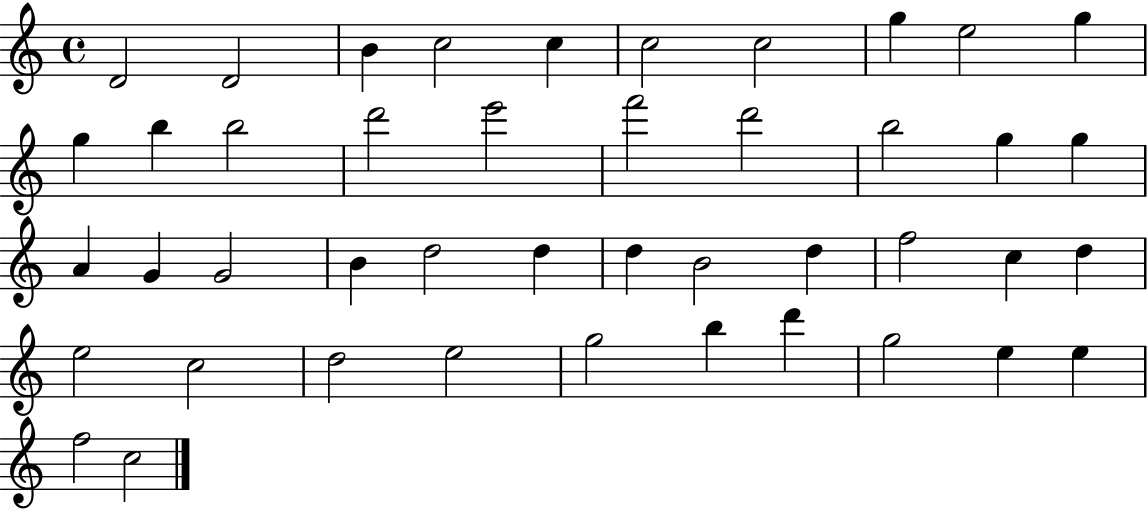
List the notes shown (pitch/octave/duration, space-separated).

D4/h D4/h B4/q C5/h C5/q C5/h C5/h G5/q E5/h G5/q G5/q B5/q B5/h D6/h E6/h F6/h D6/h B5/h G5/q G5/q A4/q G4/q G4/h B4/q D5/h D5/q D5/q B4/h D5/q F5/h C5/q D5/q E5/h C5/h D5/h E5/h G5/h B5/q D6/q G5/h E5/q E5/q F5/h C5/h